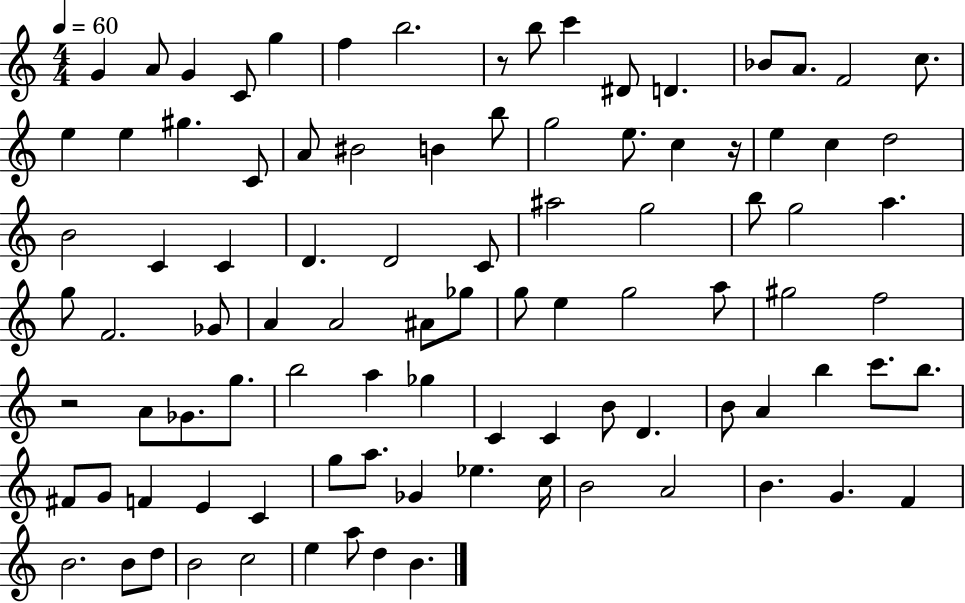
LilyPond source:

{
  \clef treble
  \numericTimeSignature
  \time 4/4
  \key c \major
  \tempo 4 = 60
  g'4 a'8 g'4 c'8 g''4 | f''4 b''2. | r8 b''8 c'''4 dis'8 d'4. | bes'8 a'8. f'2 c''8. | \break e''4 e''4 gis''4. c'8 | a'8 bis'2 b'4 b''8 | g''2 e''8. c''4 r16 | e''4 c''4 d''2 | \break b'2 c'4 c'4 | d'4. d'2 c'8 | ais''2 g''2 | b''8 g''2 a''4. | \break g''8 f'2. ges'8 | a'4 a'2 ais'8 ges''8 | g''8 e''4 g''2 a''8 | gis''2 f''2 | \break r2 a'8 ges'8. g''8. | b''2 a''4 ges''4 | c'4 c'4 b'8 d'4. | b'8 a'4 b''4 c'''8. b''8. | \break fis'8 g'8 f'4 e'4 c'4 | g''8 a''8. ges'4 ees''4. c''16 | b'2 a'2 | b'4. g'4. f'4 | \break b'2. b'8 d''8 | b'2 c''2 | e''4 a''8 d''4 b'4. | \bar "|."
}